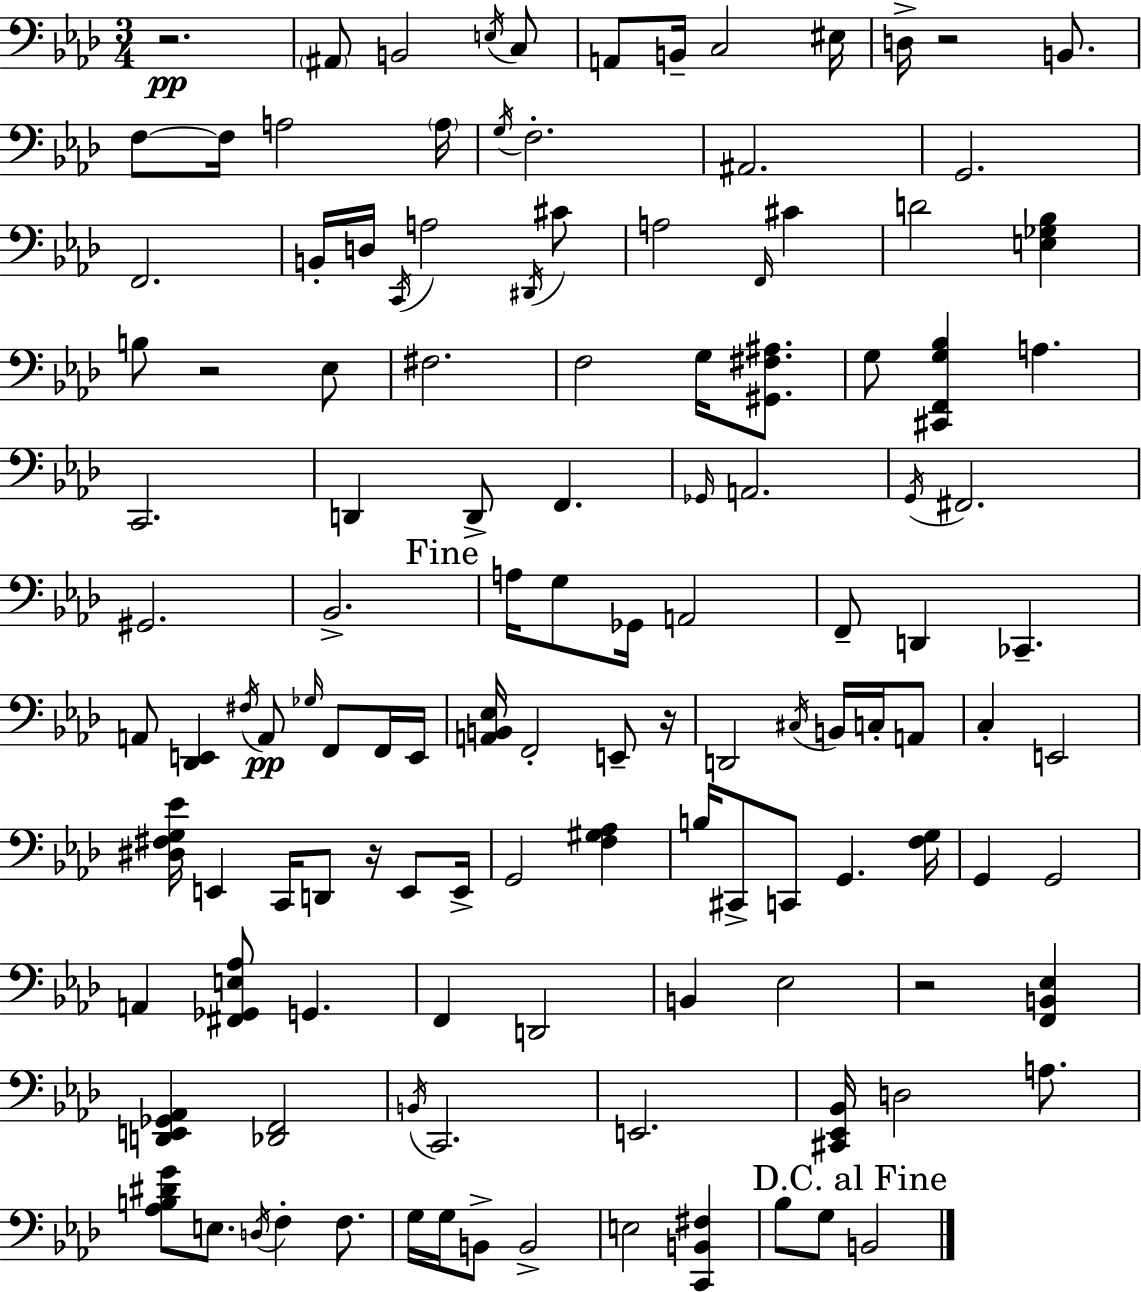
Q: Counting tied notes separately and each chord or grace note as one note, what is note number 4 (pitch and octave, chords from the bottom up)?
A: C3